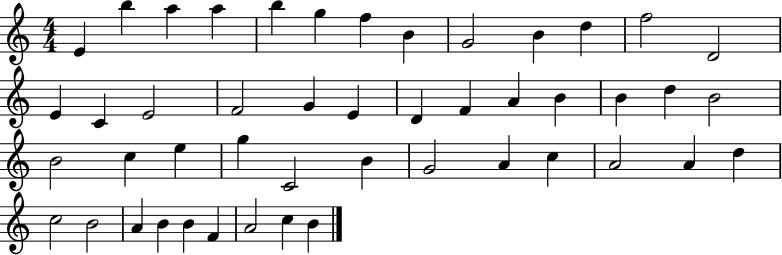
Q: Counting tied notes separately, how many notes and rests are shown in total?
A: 47